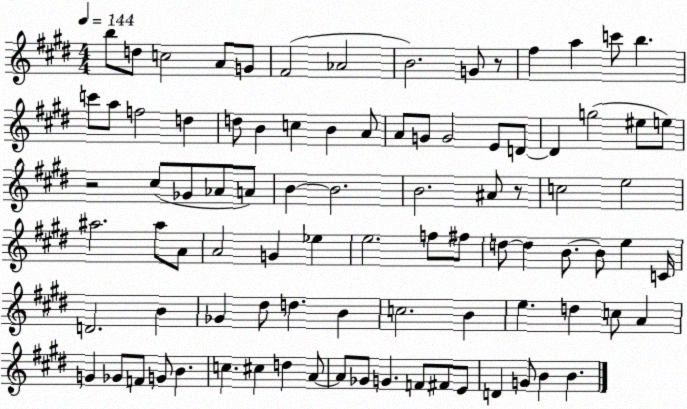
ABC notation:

X:1
T:
M:4/4
L:1/8
Q:1/4=144
K:E
b =d =c4 A =G | (F4 _A4 | B6) =G z | f2 a2 =c' b3 |
=c' a =f4 =d2 | =d B2 =c2 B2 A | A =G =G4 E =D- | =D2 (=g4 ^e =e) |
z4 (c _G _A =A) | B2- B6 | B6 ^A z | =c4 e4 |
^a6 ^a =A | A4 =G2 _e2 | e6 =f ^f | =d- =d2 B3/2- B e2 =C/2 |
=D6 B2 | _G2 d =d3 B2 | =c6 B2 | e3 =d2 =c A2 |
=G2 _G =F =G B3 | =c3 ^c2 =d2 A- | A _G =G3 =F ^F E | =D2 =G B2 B3 |]